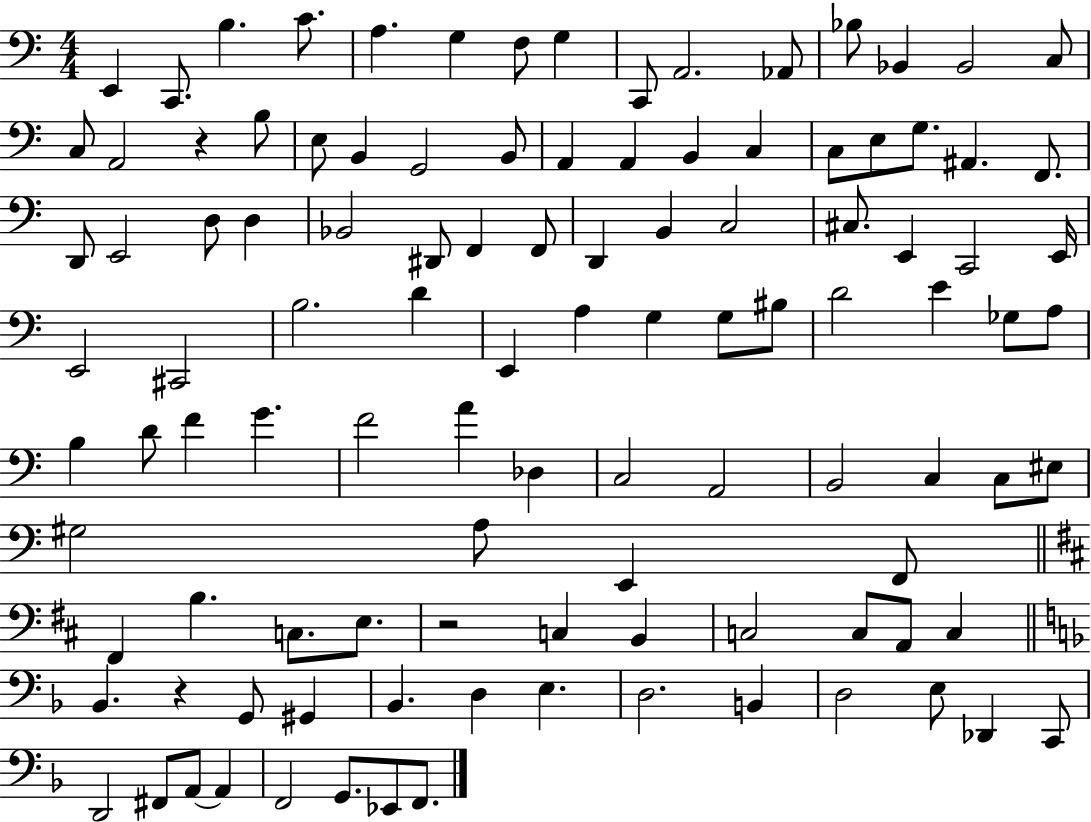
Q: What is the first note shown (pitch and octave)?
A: E2